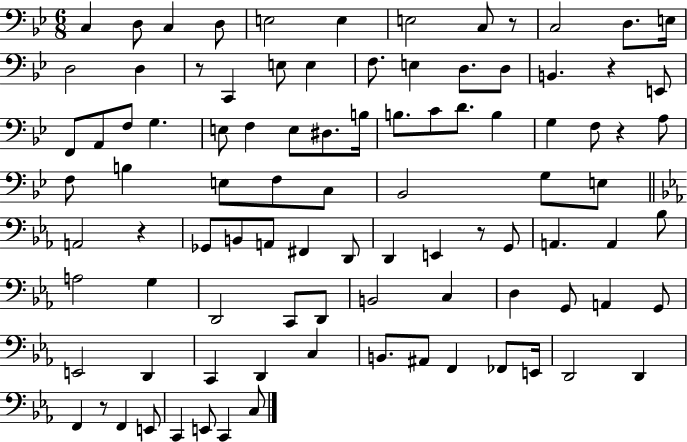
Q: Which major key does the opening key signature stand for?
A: Bb major